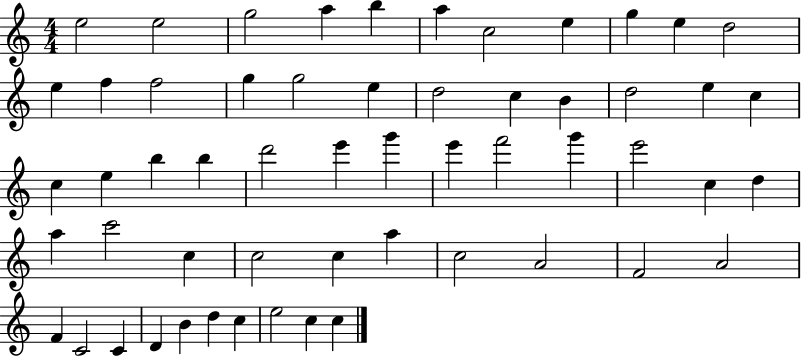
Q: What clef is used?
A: treble